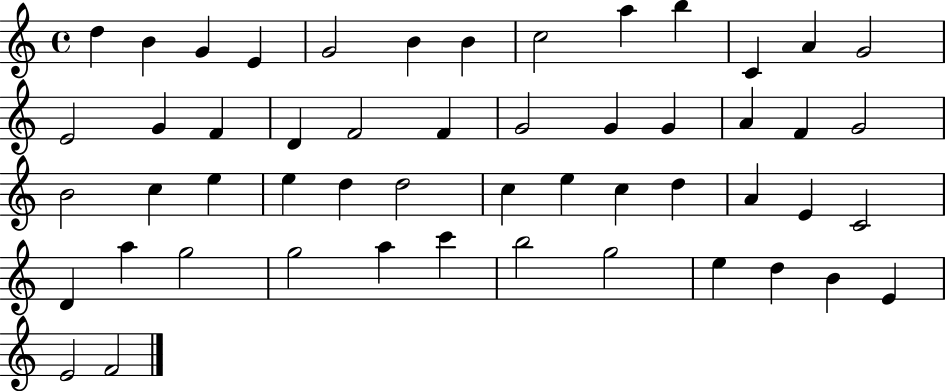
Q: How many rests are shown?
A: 0